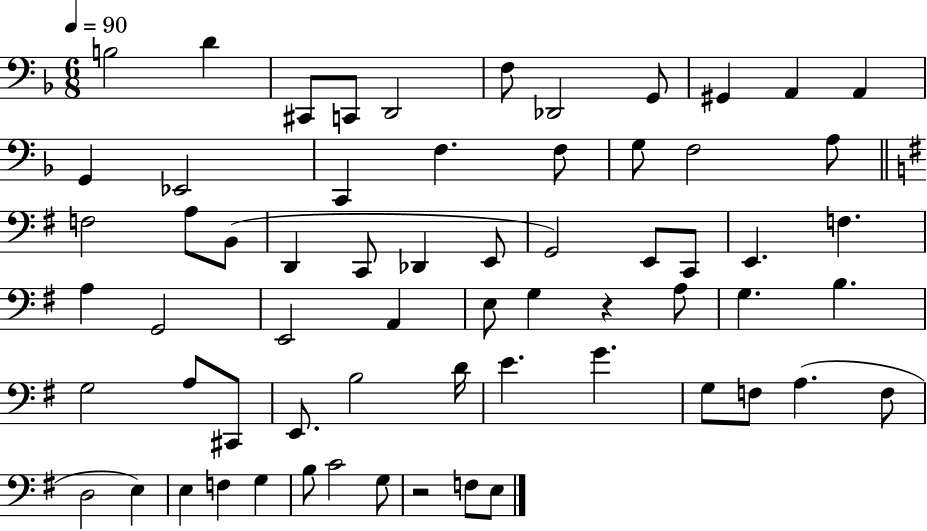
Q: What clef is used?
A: bass